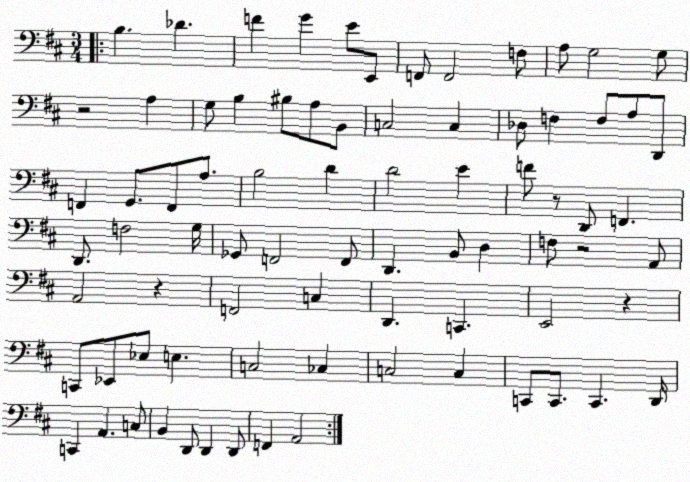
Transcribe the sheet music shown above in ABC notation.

X:1
T:
M:3/4
L:1/8
K:D clef=bass
|: B,3 _D3 | =F2 G2 E E,, | =F,, =F,,4 =F, | A, G,4 G, |
z4 A,2 | G, B,2 ^B, A, =B,, | =C,4 =C,2 | _D, =F,2 =F, A, =D,, |
=F,,2 G,,3/2 =F,, A,3/2 | B,4 D2 | D4 E2 | =F z D,, =F,,3 |
D,,3/2 =F,4 G,/2 | _G,, =F,,4 =F,, | D,,3 B,, D,2 | =F, z4 A,, |
A,,4 z2 | =F,,4 =C,2 | D,,3 =C,,3 | E,,4 z2 |
=C,, _E,, _E, =E,3 | =C,4 _C,2 | =C,4 =C,2 | =C,, =C,,3/2 =C,,3 D,,/2 |
=C,,2 A,,3 =C, | B,,2 D,, D,,2 D,, | =F,,2 A,,4 :|